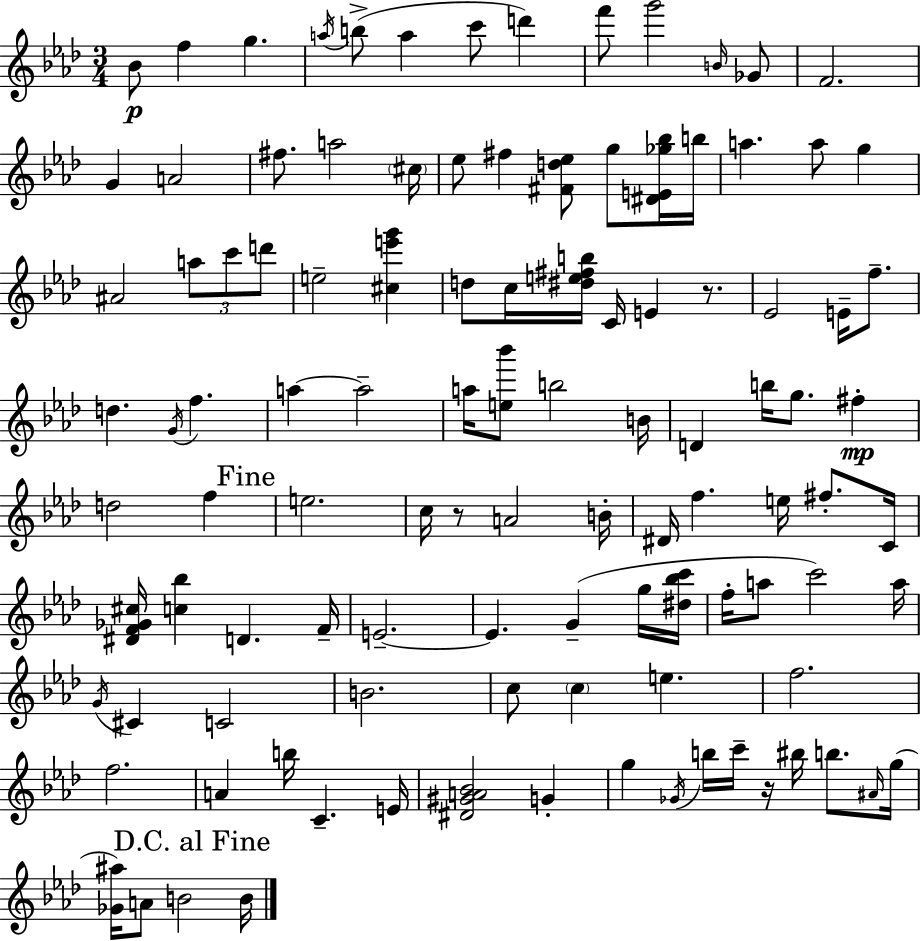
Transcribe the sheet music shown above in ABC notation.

X:1
T:
M:3/4
L:1/8
K:Ab
!p!B f2 g3 | {/=a/2} (!accent!=b =a2 c' =d'2) | f' g'4 {=B/2} _G | F6 |
G2 =A4 | ^f3/2 =a4 ^c/2 | e ^f2 [^F=de] g [^D=E_gb]/2 =b/2 | =a3 =a g2 |
^A4 (3=a c' =d' | !tenuto!=e4 [^c=e'g']2 | =d c/2 [^d=e^f=b]/2 C/2 =E2 z3/2 | E4 !tenuto!=E/2 !tenuto!f3/2 |
=d3 {/G/2} f3 | =a2- !tenuto!=a4 | =a/2 [=eb'] =b4 =B/2 | =D2 =b/2 g3/2 !mp!.^f2 |
=d4 f2 "^Fine"| =e6 | c/2 z =A4 .=B/2 | ^D/2 f3 =e/2 .^f3/2 C/2 |
[^DF_G^c]/2 [=cb]2 =D3 !tenuto!F/2 | !tenuto!=E6- | =E3 (!tenuto!G2 g/2 [^dbc']/2 | .f/2 =a c'4) =a/2 |
{/G/2} ^C2 =C4 | =B6 | c c2 =e3 | f6 |
f6 | =A2 =b/2 !tenuto!C3 =E/2 | [^D^G=AB]4 .=G2 | g2 {/_G/2} =b/2 !tenuto!c'/2 z/2 ^b/2 =b3/2 {^A/2} (=g/2 |
[_G^a]/2) =A =B4 =B/2 "^D.C. al Fine"|]